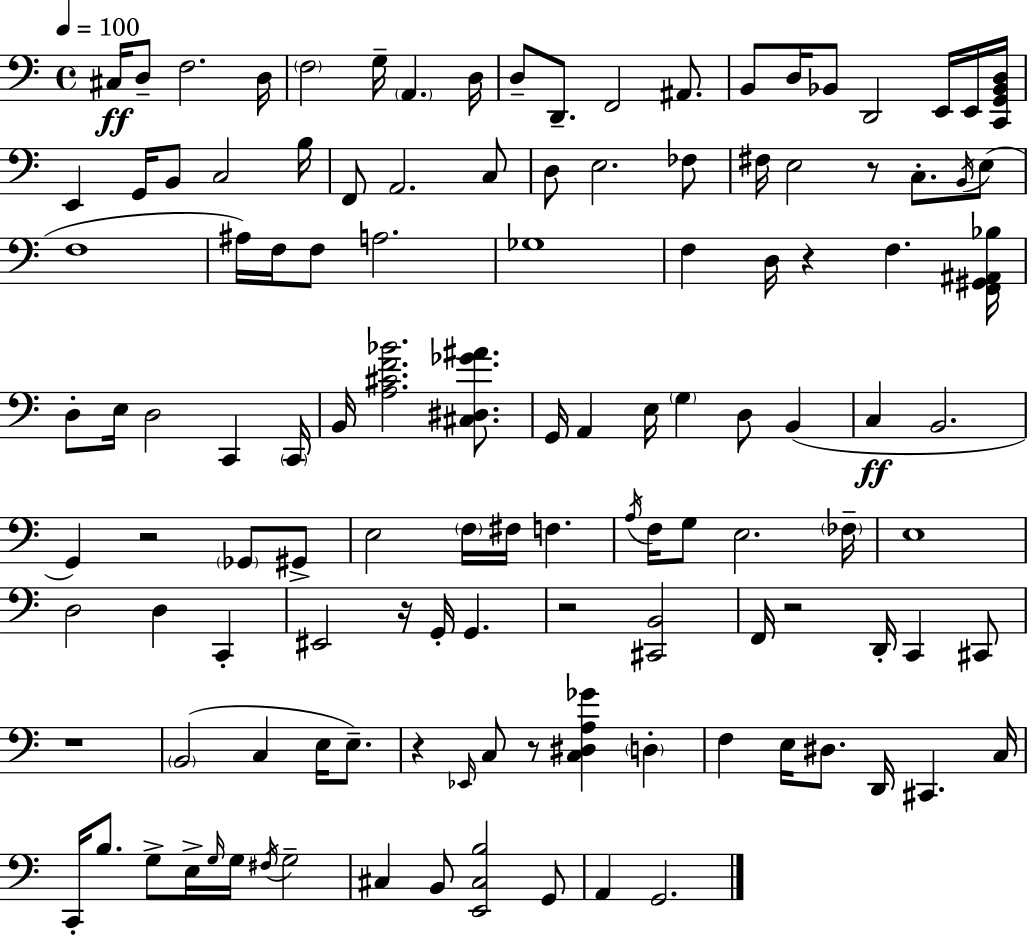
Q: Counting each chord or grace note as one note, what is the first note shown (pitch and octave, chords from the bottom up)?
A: C#3